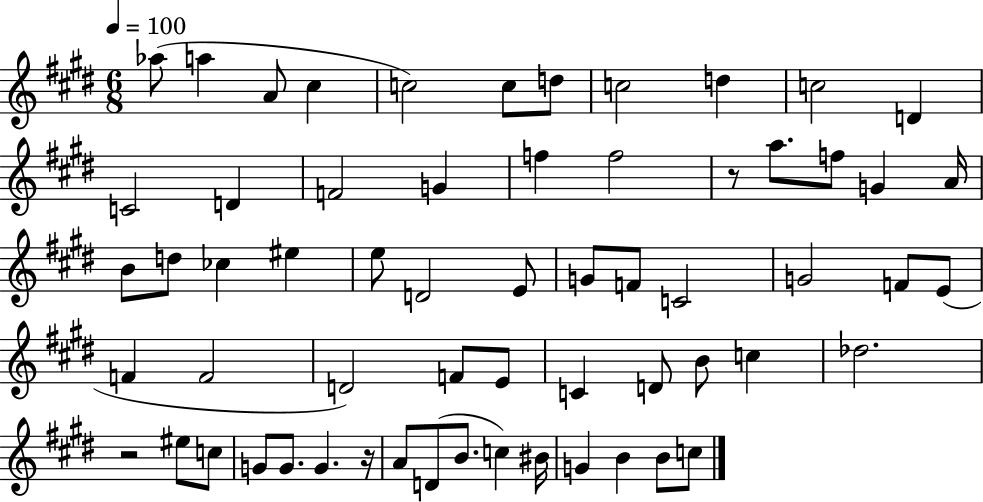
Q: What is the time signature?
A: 6/8